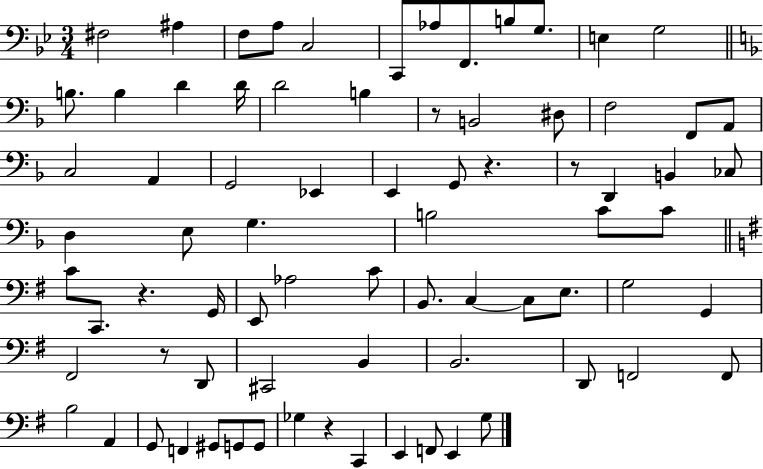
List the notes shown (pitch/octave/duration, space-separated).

F#3/h A#3/q F3/e A3/e C3/h C2/e Ab3/e F2/e. B3/e G3/e. E3/q G3/h B3/e. B3/q D4/q D4/s D4/h B3/q R/e B2/h D#3/e F3/h F2/e A2/e C3/h A2/q G2/h Eb2/q E2/q G2/e R/q. R/e D2/q B2/q Cb3/e D3/q E3/e G3/q. B3/h C4/e C4/e C4/e C2/e. R/q. G2/s E2/e Ab3/h C4/e B2/e. C3/q C3/e E3/e. G3/h G2/q F#2/h R/e D2/e C#2/h B2/q B2/h. D2/e F2/h F2/e B3/h A2/q G2/e F2/q G#2/e G2/e G2/e Gb3/q R/q C2/q E2/q F2/e E2/q G3/e